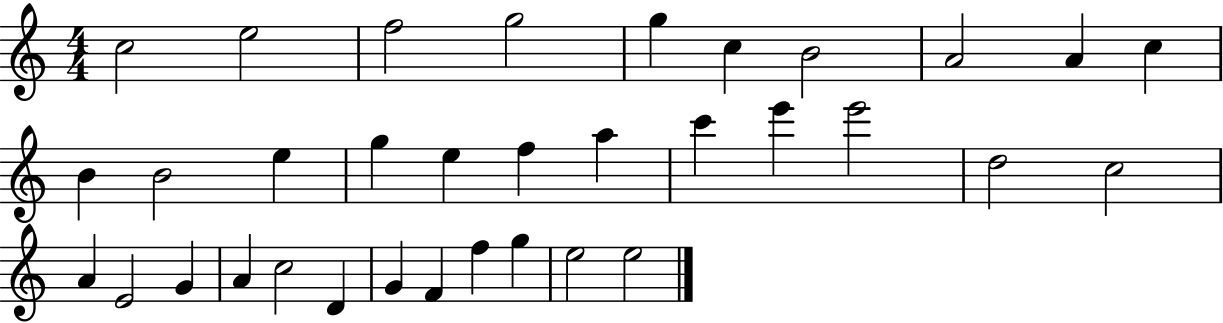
C5/h E5/h F5/h G5/h G5/q C5/q B4/h A4/h A4/q C5/q B4/q B4/h E5/q G5/q E5/q F5/q A5/q C6/q E6/q E6/h D5/h C5/h A4/q E4/h G4/q A4/q C5/h D4/q G4/q F4/q F5/q G5/q E5/h E5/h